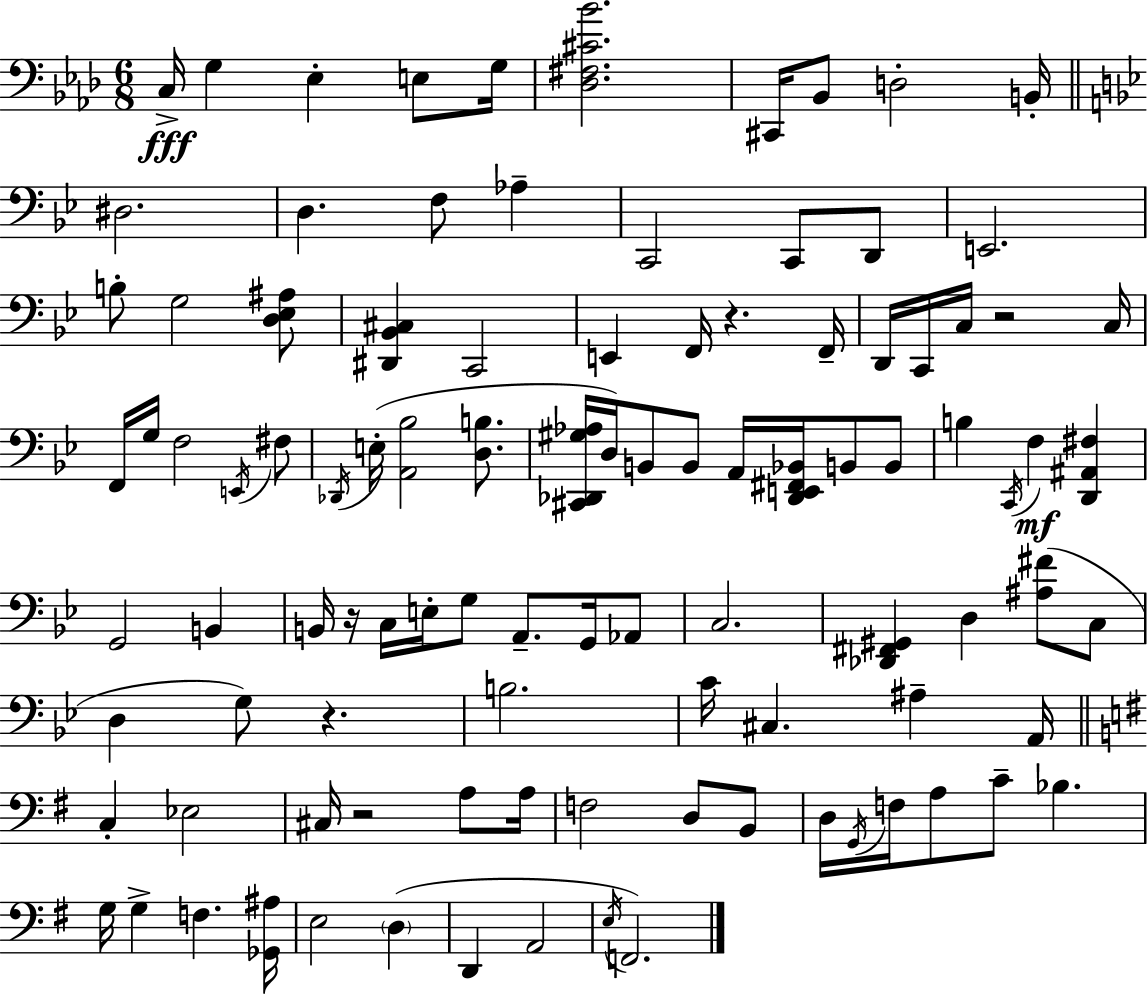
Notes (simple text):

C3/s G3/q Eb3/q E3/e G3/s [Db3,F#3,C#4,Bb4]/h. C#2/s Bb2/e D3/h B2/s D#3/h. D3/q. F3/e Ab3/q C2/h C2/e D2/e E2/h. B3/e G3/h [D3,Eb3,A#3]/e [D#2,Bb2,C#3]/q C2/h E2/q F2/s R/q. F2/s D2/s C2/s C3/s R/h C3/s F2/s G3/s F3/h {E2/s} F#3/e {Db2/s} E3/s [A2,Bb3]/h [D3,B3]/e. [C#2,Db2,G#3,Ab3]/s D3/s B2/e B2/e A2/s [Db2,E2,F#2,Bb2]/s B2/e B2/e B3/q {C2/s} F3/q [D2,A#2,F#3]/q G2/h B2/q B2/s R/s C3/s E3/s G3/e A2/e. G2/s Ab2/e C3/h. [Db2,F#2,G#2]/q D3/q [A#3,F#4]/e C3/e D3/q G3/e R/q. B3/h. C4/s C#3/q. A#3/q A2/s C3/q Eb3/h C#3/s R/h A3/e A3/s F3/h D3/e B2/e D3/s {G2/s} F3/s A3/e C4/e Bb3/q. G3/s G3/q F3/q. [Gb2,A#3]/s E3/h D3/q D2/q A2/h {E3/s} F2/h.